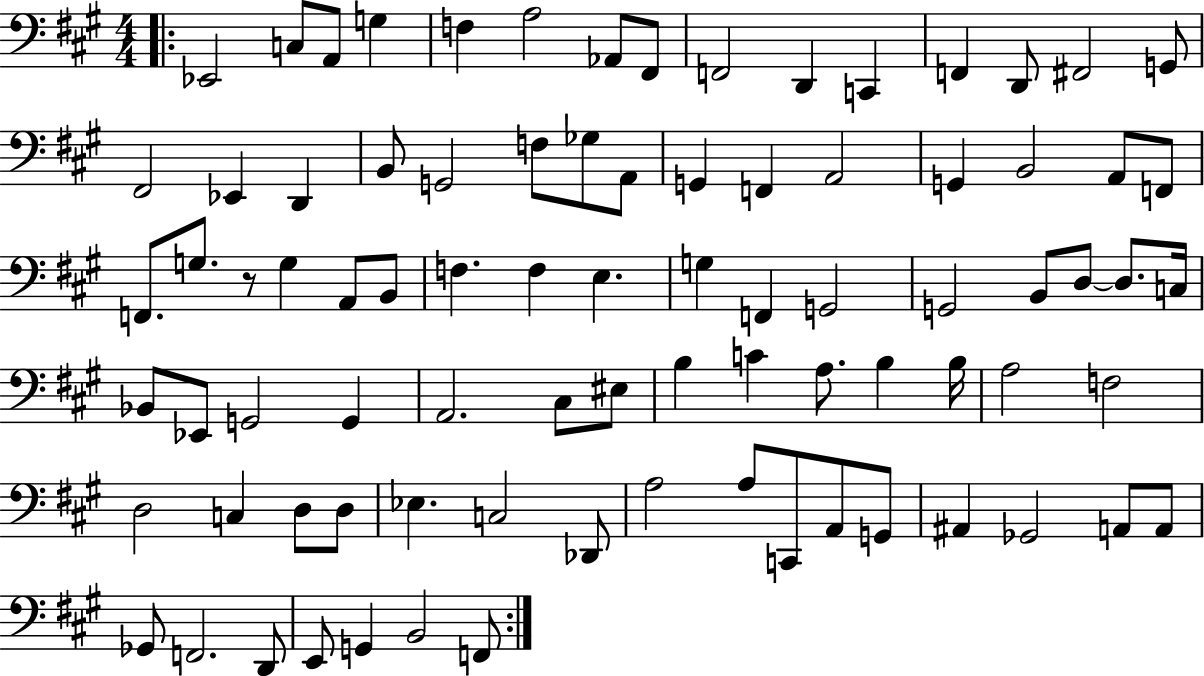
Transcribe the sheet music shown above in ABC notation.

X:1
T:
M:4/4
L:1/8
K:A clef=bass
|: _E,,4 =C, A,, =G,2 | =F,2 A,4 _A,, ^F,, | =F,,4 D,,2 =C,,2 | =F,,2 D,, ^F,,4 =G,, |
F,,4 _E,,2 D,,2 | B,, =G,,4 =F, _G, A,, | =G,,2 =F,,2 A,,4 | =G,,2 B,,4 A,, =F,, |
=F,,3/2 =G,3/2 z =G,2 A,, B,, | =F,3 =F,2 E,3 | =G,2 =F,,2 =G,,4 | =G,,4 B,, D,- D,3/2 =C,/2 |
_B,, _E,, =G,,4 =G,,2 | A,,6 C, ^E, | B,2 =C2 A,3/2 B,2 B,/2 | A,4 =F,4 |
D,4 =C,2 D, D, | _E,3 =C,4 _D,, | A,4 A, =C,, A,, =G,, | ^A,,2 _G,,4 =A,, =A,, |
_G,, =F,,6 D,, | E,, =G,,2 B,,4 =F,, :|